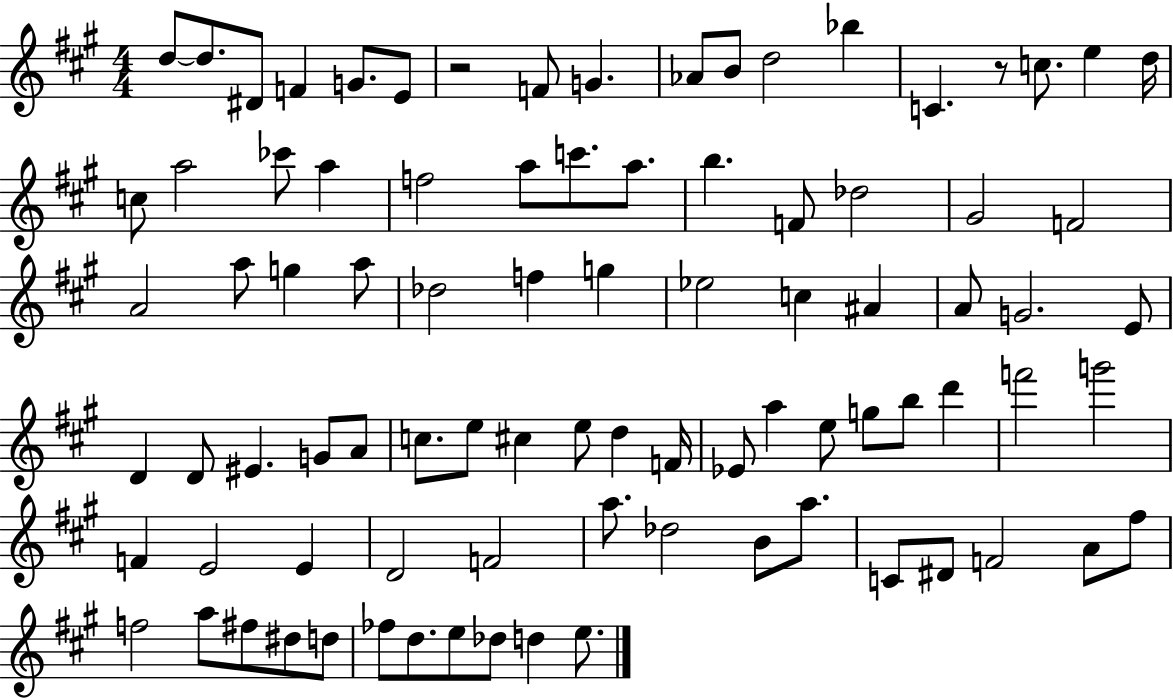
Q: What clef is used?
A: treble